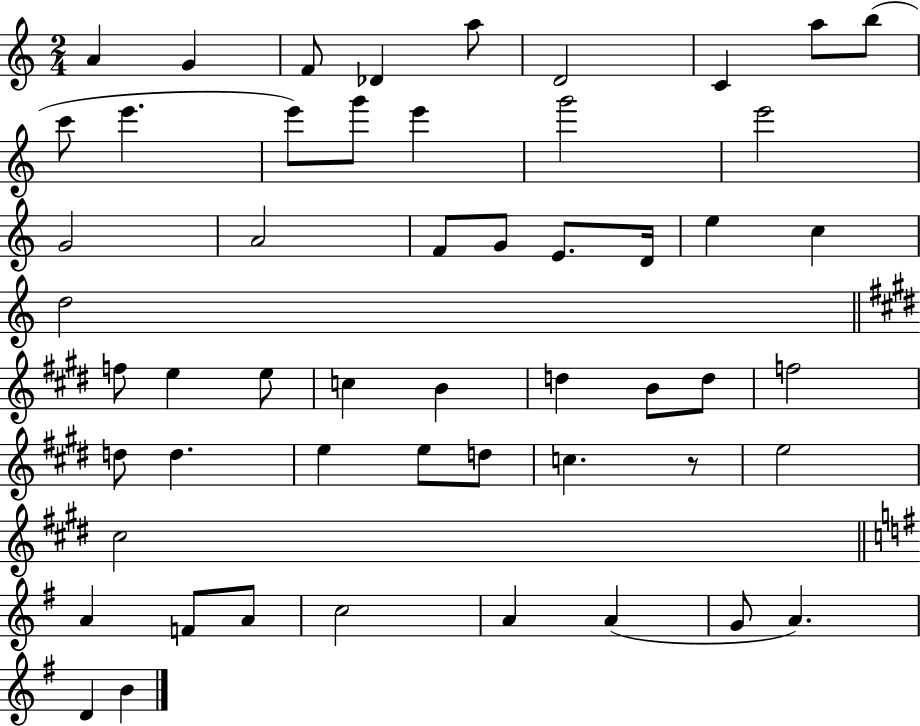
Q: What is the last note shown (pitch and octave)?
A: B4